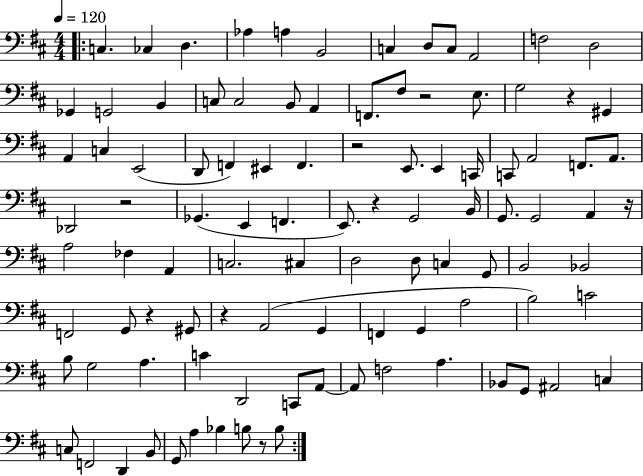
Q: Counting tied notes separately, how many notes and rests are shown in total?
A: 101